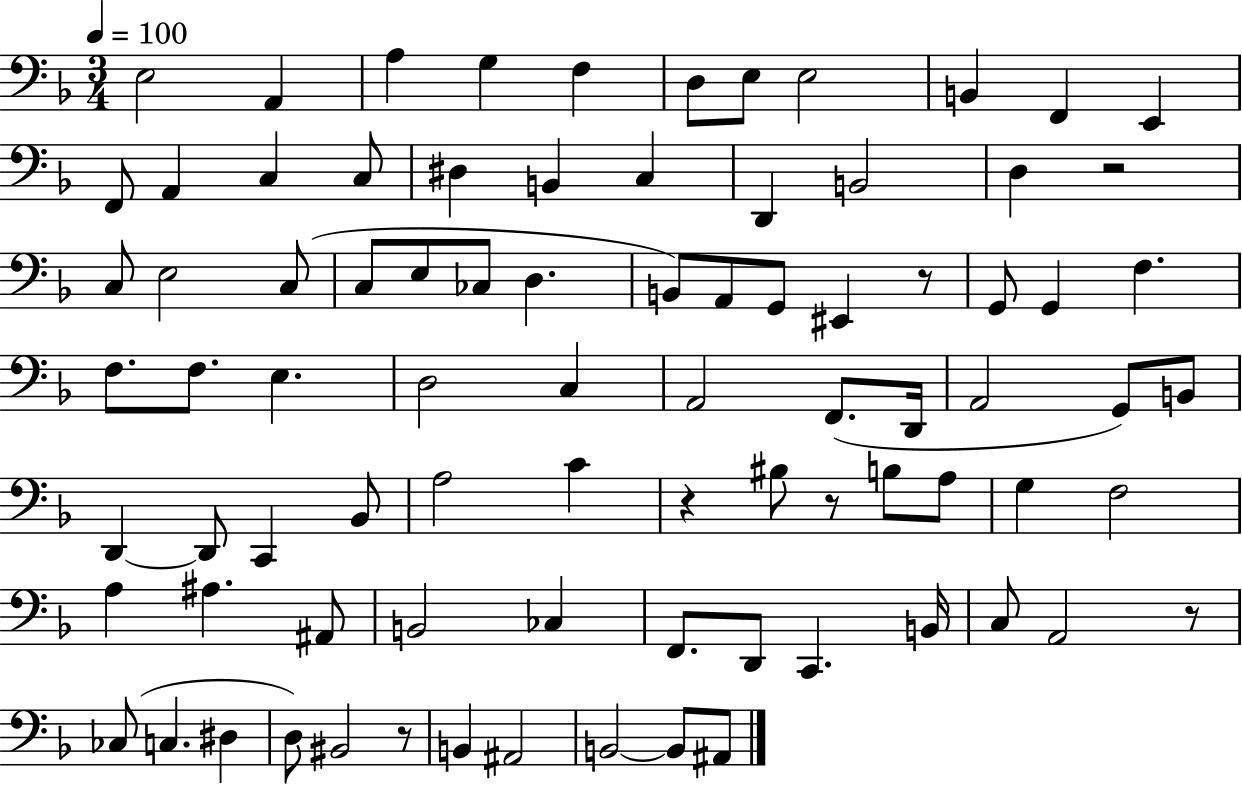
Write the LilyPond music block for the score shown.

{
  \clef bass
  \numericTimeSignature
  \time 3/4
  \key f \major
  \tempo 4 = 100
  e2 a,4 | a4 g4 f4 | d8 e8 e2 | b,4 f,4 e,4 | \break f,8 a,4 c4 c8 | dis4 b,4 c4 | d,4 b,2 | d4 r2 | \break c8 e2 c8( | c8 e8 ces8 d4. | b,8) a,8 g,8 eis,4 r8 | g,8 g,4 f4. | \break f8. f8. e4. | d2 c4 | a,2 f,8.( d,16 | a,2 g,8) b,8 | \break d,4~ d,8 c,4 bes,8 | a2 c'4 | r4 bis8 r8 b8 a8 | g4 f2 | \break a4 ais4. ais,8 | b,2 ces4 | f,8. d,8 c,4. b,16 | c8 a,2 r8 | \break ces8( c4. dis4 | d8) bis,2 r8 | b,4 ais,2 | b,2~ b,8 ais,8 | \break \bar "|."
}